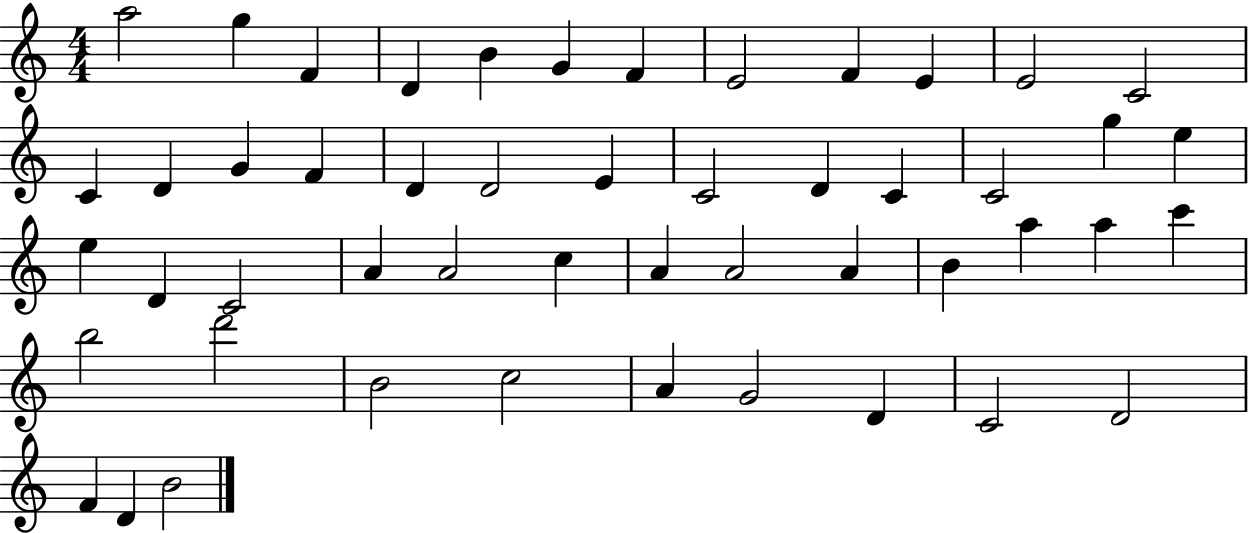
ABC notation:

X:1
T:
M:4/4
L:1/8
K:C
a4 g2 F2 | D2 B2 G2 F2 | E4 F2 E2 | E4 C4 |
C2 D2 G2 F2 | D2 D4 E2 | C4 D2 C2 | C4 g2 e2 |
e2 D2 C4 | A2 A4 c2 | A2 A4 A2 | B2 a2 a2 c'2 |
b4 d'4 | B4 c4 | A2 G4 D2 | C4 D4 |
F2 D2 B4 |]